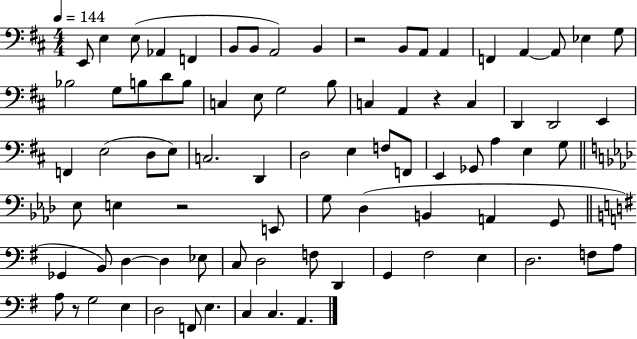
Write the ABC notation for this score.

X:1
T:
M:4/4
L:1/8
Q:1/4=144
K:D clef=bass
E,, E,2 (E, _A,,2 =F,,2 | B,, B,, A,,4) B,,2 | z4 B,, A,, A,,2 | =F,,2 A,,2- A,, _E,2 G, |
_B,4 G, =B, D =B, | =C,2 E, G,4 B, | =C,2 A,,2 z2 =C,2 | D,,2 D,,4 E,,2 |
=F,,2 (E,4 D, E,) | =C,6 D,,2 | D,4 E,2 =F, =F,, | E,,2 _G,, A,2 E,2 =G, ||
K:Fm clef=bass
E, =E,2 z4 =E,, | G, (D,2 =B,,2 =A,,2 G,, ||
K:G clef=bass
_G,,2 B,,) D,2- D,2 _E, | C, D,4 =F, D,,2 | G,,2 F,4 E,2 | D,6 =F, A, |
A, z G,4 E,2 | D,4 =F,, E,3 | C,2 C,3 A,,3 |]